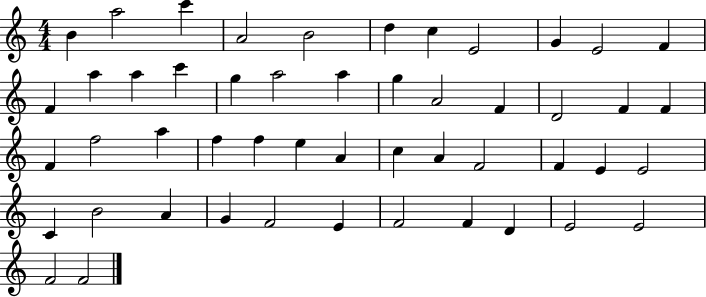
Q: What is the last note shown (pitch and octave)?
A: F4